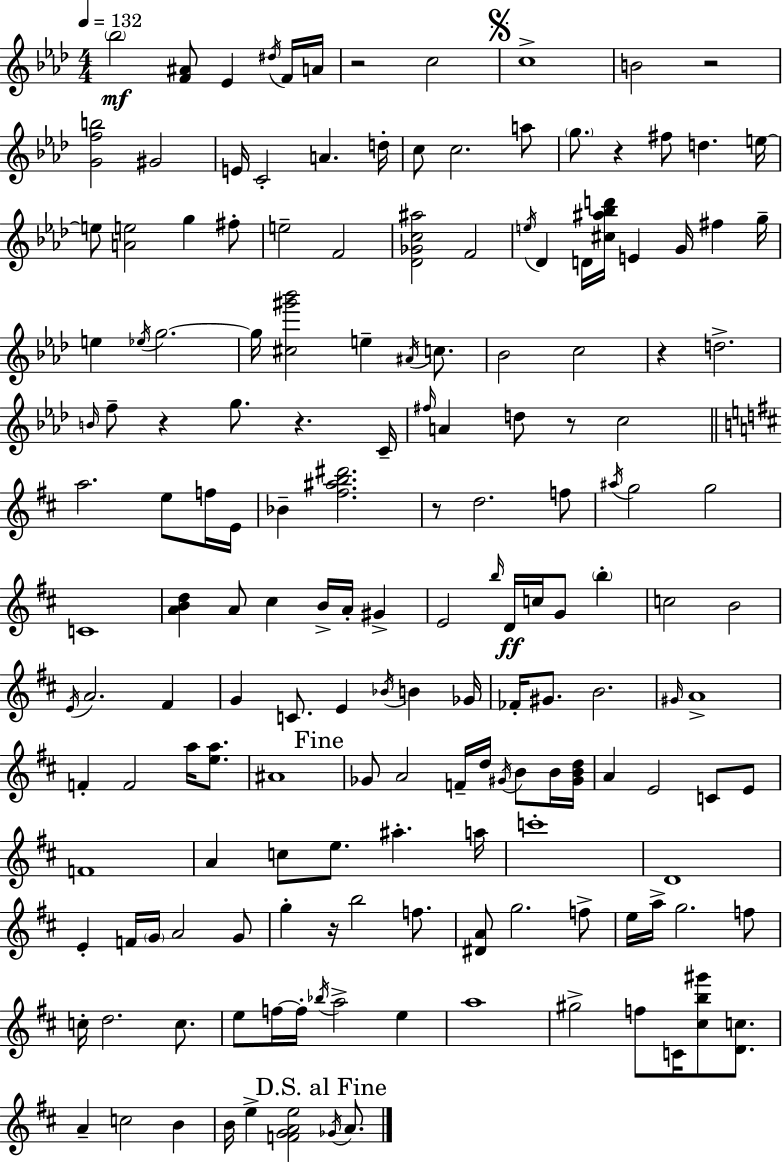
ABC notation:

X:1
T:
M:4/4
L:1/8
Q:1/4=132
K:Ab
!mf!b4 [F^A] E2 {/^d/2} F/2 =A/2 | z4 c4 !segno!| !accent!c8 | =B4 z4 |
[Gf=b]4 ^G4 | =E/2 .C4 =A3 .=d/2 | c c6 =a | g3/2 z2 ^f =d3 =e/2- |
=e [=A=e]4 g2 .^f | !tenuto!=e4 F4 | [D_Gc^a]4 F4 | {/=e/2} D2 =D/2 [^c^ab=d']/2 =E2 G/2 ^f2 !tenuto!g/2 |
=e2 {/_e/2} g6- | g/2 [^c^g'b']4 !tenuto!=e2 {/^A/2} =c3/2 | B4 c4 | z2 !accent!=d6 |
{=B/2} !tenuto!f z2 g3/2 z3 !tenuto!C/2 | {^f/2} =A2 =d z c4 ||
K:Bm
a6 e =f/2 E/2 | !tenuto!_B2 [f^a=b^d']6 | z d6 =f | {/^a/2} g4 g4 |
=C8 | [ABd]2 A c2 !accent!B/2 .A/2 !accent!^G2 | E4 {b/2} !ff!D/2 =c/2 G .b2 | =c4 B4 |
{/E/2} A6 F2 | G2 =C3/2 E2 {/_B/2} =B2 _G/2 | ._F/2 ^G3/2 B6 | {^G/2} !accent!A8 |
.=F2 =F4 a/2 [ea]3/2 | ^A8 "^Fine"| _G A4 !tenuto!=F/2 d/2 {/^G/2} B B/2 [^GBd]/2 | A2 E4 =C E |
=F8 | A2 =c e3/2 .^a3 =a/2 | .=c'8 | D8 |
.E2 =F/2 G/2 A4 G | .g2 z/2 b4 =f3/2 | [^DA] g6 !accent!=f | e/2 !accent!a/2 g6 =f |
.=c/2 d6 =c3/2 | e =f/2- .=f/2 {/_b/2} !accent!a4 e2 | a8 | !accent!^g4 =f =C/2 [^cb^g'] [D=c]3/2 |
!tenuto!A2 =c4 B2 | B/2 !accent!e2 [=FGAe]4 {/_G/2} A3/2 "^D.S. al Fine"|]